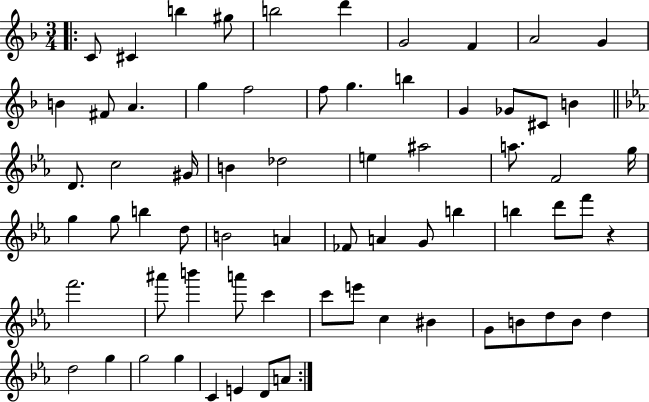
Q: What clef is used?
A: treble